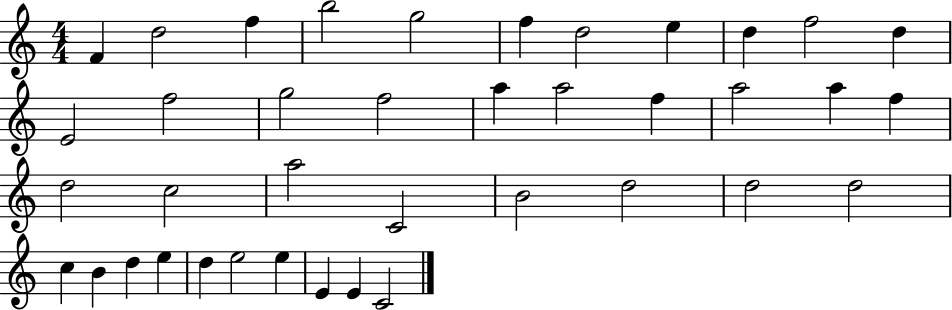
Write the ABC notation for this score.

X:1
T:
M:4/4
L:1/8
K:C
F2 d4 f2 | b4 g4 | f2 d4 e2 | d2 f4 d2 |
E4 f4 | g4 f4 | a2 a4 f2 | a4 a2 f2 |
d4 c4 | a4 C4 | B4 d4 | d4 d4 |
c2 B2 d2 e2 | d2 e4 e2 | E2 E2 C4 |]